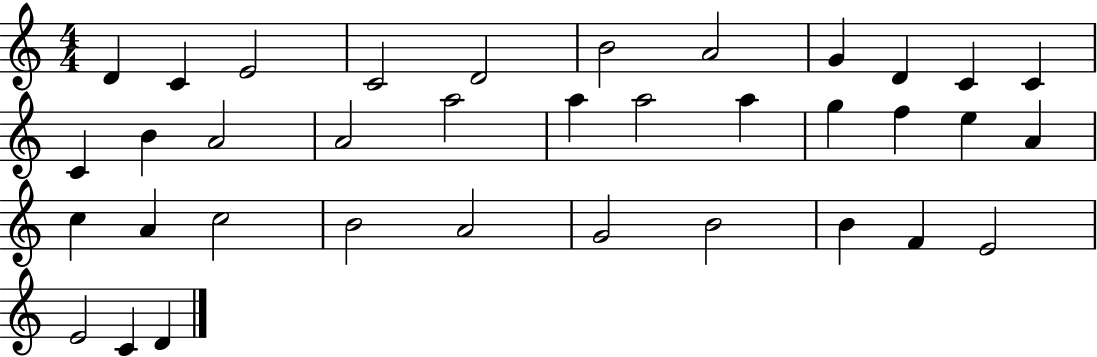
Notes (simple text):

D4/q C4/q E4/h C4/h D4/h B4/h A4/h G4/q D4/q C4/q C4/q C4/q B4/q A4/h A4/h A5/h A5/q A5/h A5/q G5/q F5/q E5/q A4/q C5/q A4/q C5/h B4/h A4/h G4/h B4/h B4/q F4/q E4/h E4/h C4/q D4/q